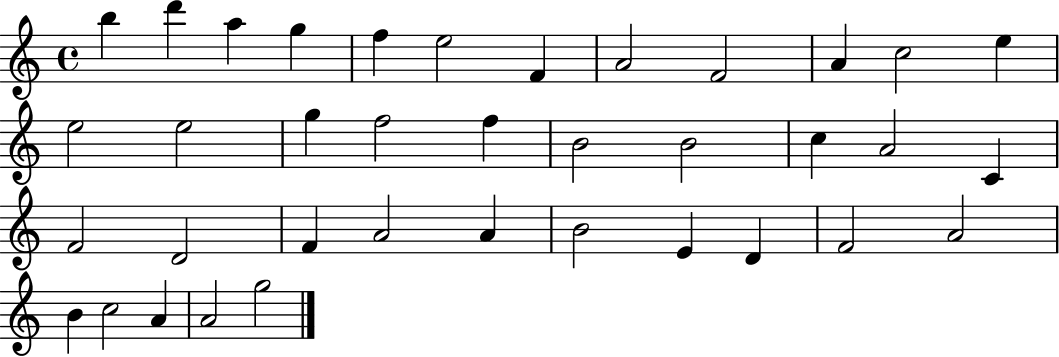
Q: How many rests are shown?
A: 0